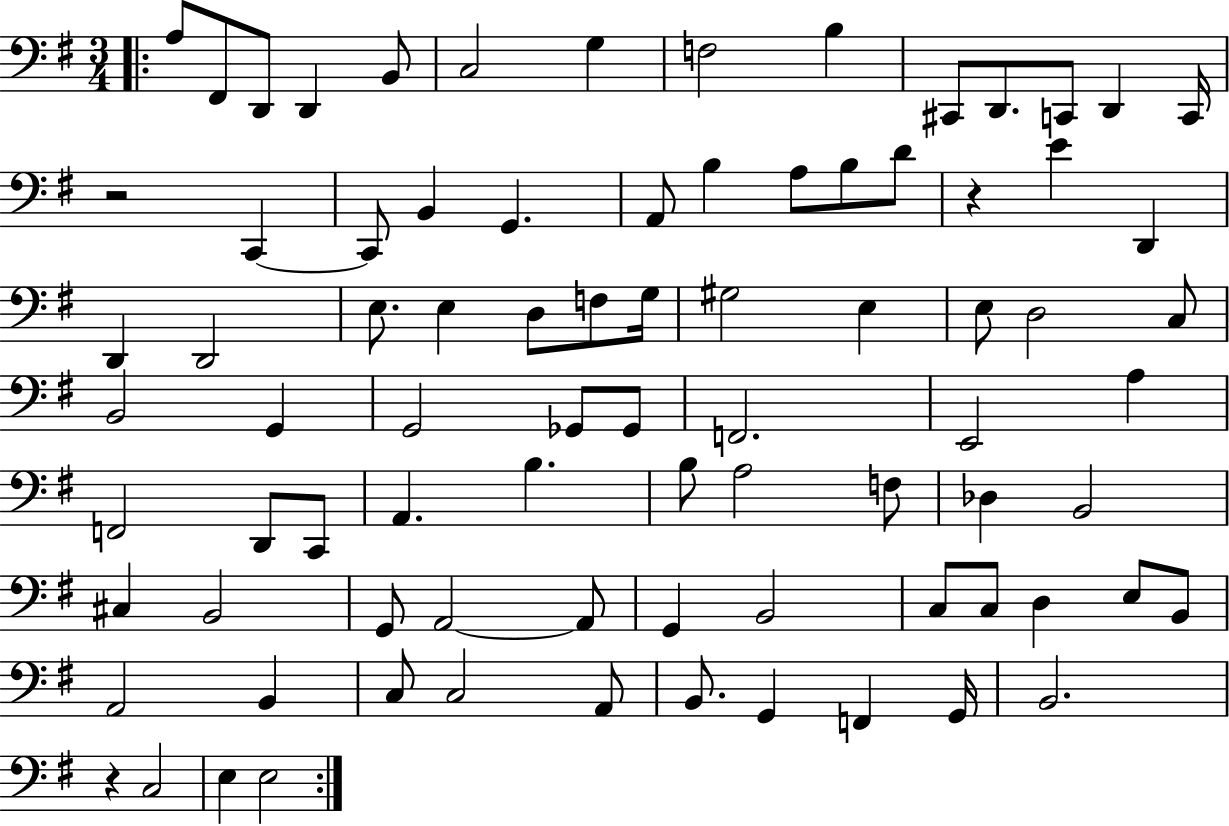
{
  \clef bass
  \numericTimeSignature
  \time 3/4
  \key g \major
  \repeat volta 2 { \bar ".|:" a8 fis,8 d,8 d,4 b,8 | c2 g4 | f2 b4 | cis,8 d,8. c,8 d,4 c,16 | \break r2 c,4~ | c,8 b,4 g,4. | a,8 b4 a8 b8 d'8 | r4 e'4 d,4 | \break d,4 d,2 | e8. e4 d8 f8 g16 | gis2 e4 | e8 d2 c8 | \break b,2 g,4 | g,2 ges,8 ges,8 | f,2. | e,2 a4 | \break f,2 d,8 c,8 | a,4. b4. | b8 a2 f8 | des4 b,2 | \break cis4 b,2 | g,8 a,2~ a,8 | g,4 b,2 | c8 c8 d4 e8 b,8 | \break a,2 b,4 | c8 c2 a,8 | b,8. g,4 f,4 g,16 | b,2. | \break r4 c2 | e4 e2 | }
}